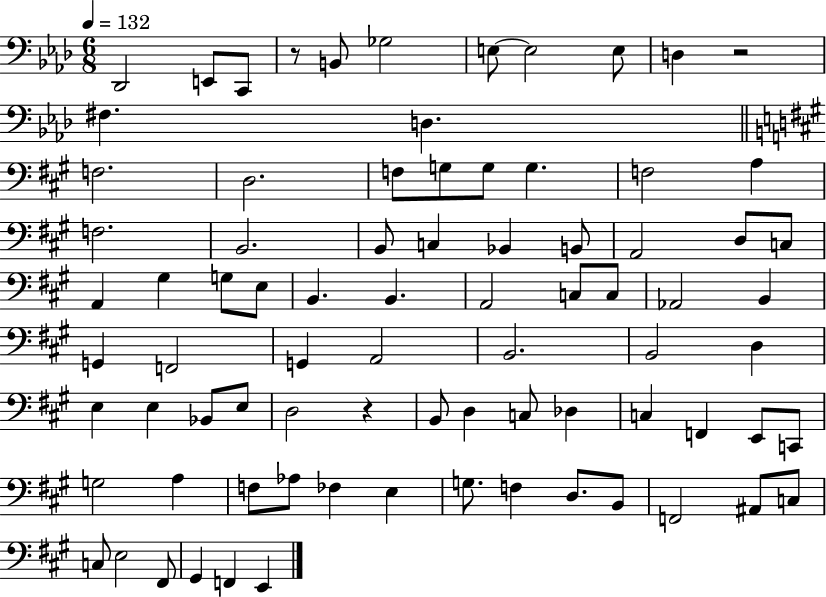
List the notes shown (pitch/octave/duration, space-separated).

Db2/h E2/e C2/e R/e B2/e Gb3/h E3/e E3/h E3/e D3/q R/h F#3/q. D3/q. F3/h. D3/h. F3/e G3/e G3/e G3/q. F3/h A3/q F3/h. B2/h. B2/e C3/q Bb2/q B2/e A2/h D3/e C3/e A2/q G#3/q G3/e E3/e B2/q. B2/q. A2/h C3/e C3/e Ab2/h B2/q G2/q F2/h G2/q A2/h B2/h. B2/h D3/q E3/q E3/q Bb2/e E3/e D3/h R/q B2/e D3/q C3/e Db3/q C3/q F2/q E2/e C2/e G3/h A3/q F3/e Ab3/e Fb3/q E3/q G3/e. F3/q D3/e. B2/e F2/h A#2/e C3/e C3/e E3/h F#2/e G#2/q F2/q E2/q